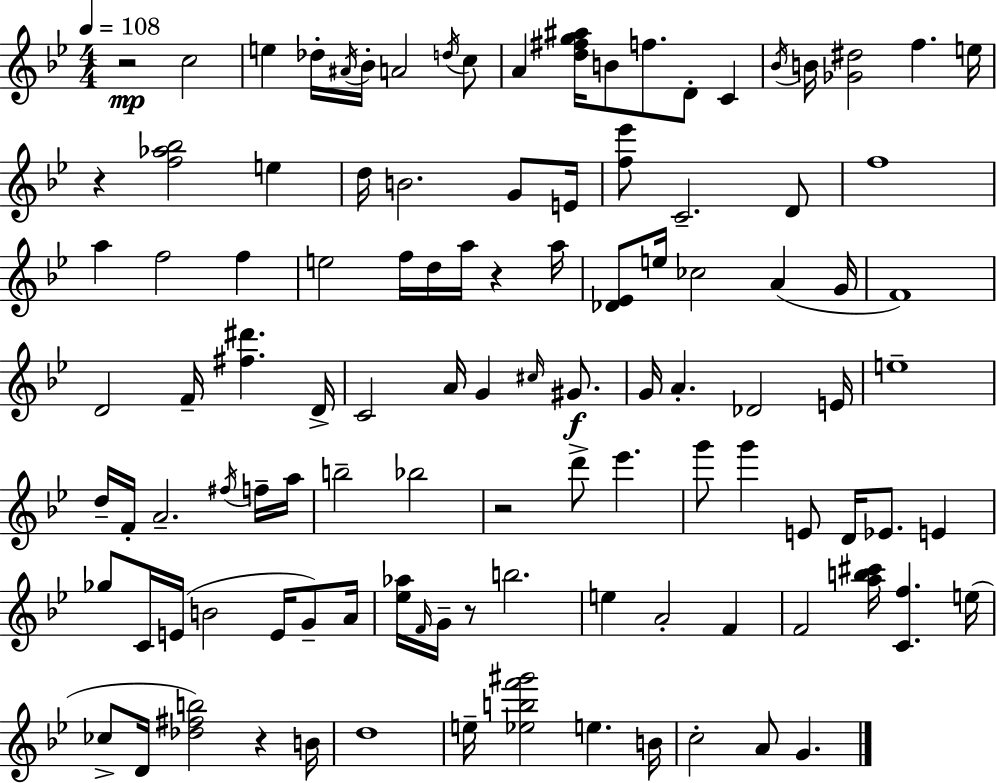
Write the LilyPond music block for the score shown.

{
  \clef treble
  \numericTimeSignature
  \time 4/4
  \key bes \major
  \tempo 4 = 108
  r2\mp c''2 | e''4 des''16-. \acciaccatura { ais'16 } bes'16-. a'2 \acciaccatura { d''16 } c''8 | a'4 <d'' fis'' g'' ais''>16 b'8 f''8. d'8-. c'4 | \acciaccatura { bes'16 } b'16 <ges' dis''>2 f''4. e''16 | \break r4 <f'' aes'' bes''>2 e''4 | d''16 b'2. g'8 e'16 | <f'' ees'''>8 c'2.-- d'8 | f''1 | \break a''4 f''2 f''4 | e''2 f''16 d''16 a''16 r4 a''16 | <des' ees'>8 e''16 ces''2 a'4( g'16 | f'1) | \break d'2 f'16-- <fis'' dis'''>4. d'16-> | c'2 a'16 g'4 \grace { cis''16 } gis'8.\f | g'16 a'4.-. des'2 e'16 | e''1-- | \break d''16-- f'16-. a'2.-- \acciaccatura { fis''16 } f''16-- a''16 | b''2-- bes''2 | r2 d'''8-> ees'''4. | g'''8 g'''4 e'8 d'16 ees'8. e'4 | \break ges''8 c'16 e'16( b'2 e'16 g'8--) a'16 | <ees'' aes''>16 \grace { f'16 } g'16-- r8 b''2. | e''4 a'2-. f'4 | f'2 <a'' b'' cis'''>16 <c' f''>4. e''16( | \break ces''8-> d'16 <des'' fis'' b''>2) r4 b'16 | d''1 | e''16-- <ees'' b'' f''' gis'''>2 e''4. b'16 | c''2-. a'8 g'4. | \break \bar "|."
}